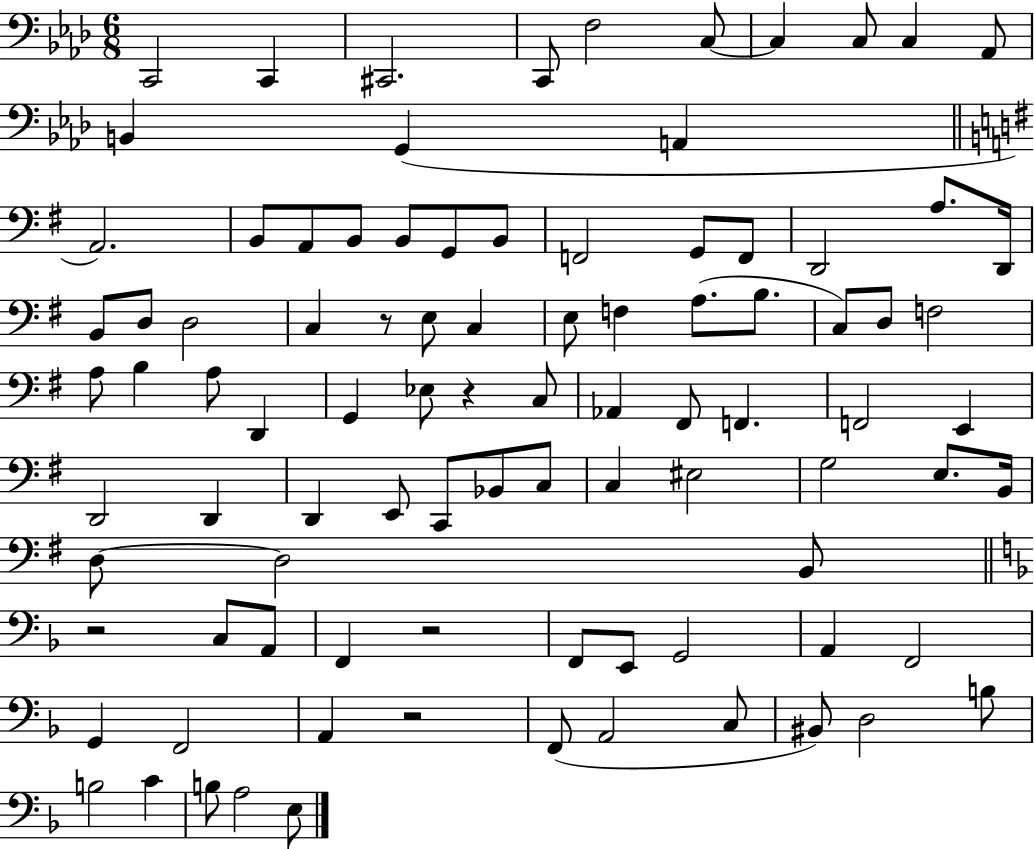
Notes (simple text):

C2/h C2/q C#2/h. C2/e F3/h C3/e C3/q C3/e C3/q Ab2/e B2/q G2/q A2/q A2/h. B2/e A2/e B2/e B2/e G2/e B2/e F2/h G2/e F2/e D2/h A3/e. D2/s B2/e D3/e D3/h C3/q R/e E3/e C3/q E3/e F3/q A3/e. B3/e. C3/e D3/e F3/h A3/e B3/q A3/e D2/q G2/q Eb3/e R/q C3/e Ab2/q F#2/e F2/q. F2/h E2/q D2/h D2/q D2/q E2/e C2/e Bb2/e C3/e C3/q E#3/h G3/h E3/e. B2/s D3/e D3/h B2/e R/h C3/e A2/e F2/q R/h F2/e E2/e G2/h A2/q F2/h G2/q F2/h A2/q R/h F2/e A2/h C3/e B#2/e D3/h B3/e B3/h C4/q B3/e A3/h E3/e